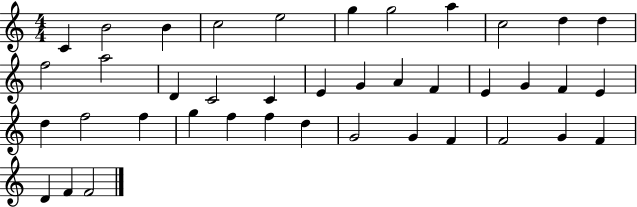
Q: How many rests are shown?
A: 0